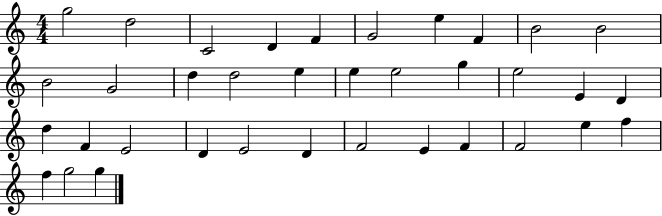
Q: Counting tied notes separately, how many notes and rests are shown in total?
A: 36